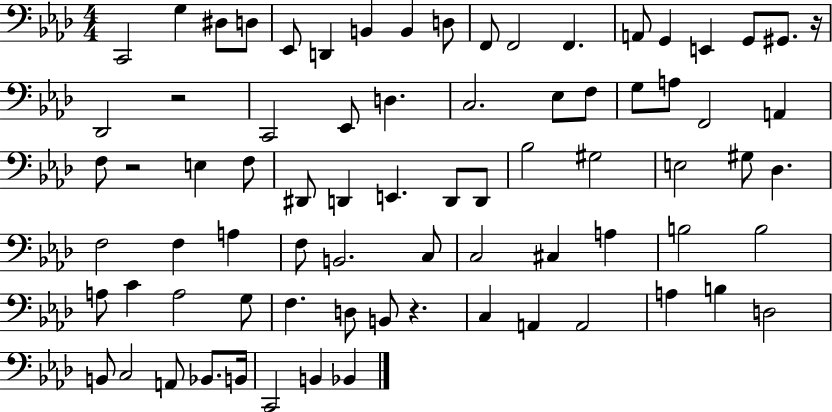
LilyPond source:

{
  \clef bass
  \numericTimeSignature
  \time 4/4
  \key aes \major
  c,2 g4 dis8 d8 | ees,8 d,4 b,4 b,4 d8 | f,8 f,2 f,4. | a,8 g,4 e,4 g,8 gis,8. r16 | \break des,2 r2 | c,2 ees,8 d4. | c2. ees8 f8 | g8 a8 f,2 a,4 | \break f8 r2 e4 f8 | dis,8 d,4 e,4. d,8 d,8 | bes2 gis2 | e2 gis8 des4. | \break f2 f4 a4 | f8 b,2. c8 | c2 cis4 a4 | b2 b2 | \break a8 c'4 a2 g8 | f4. d8 b,8 r4. | c4 a,4 a,2 | a4 b4 d2 | \break b,8 c2 a,8 bes,8. b,16 | c,2 b,4 bes,4 | \bar "|."
}